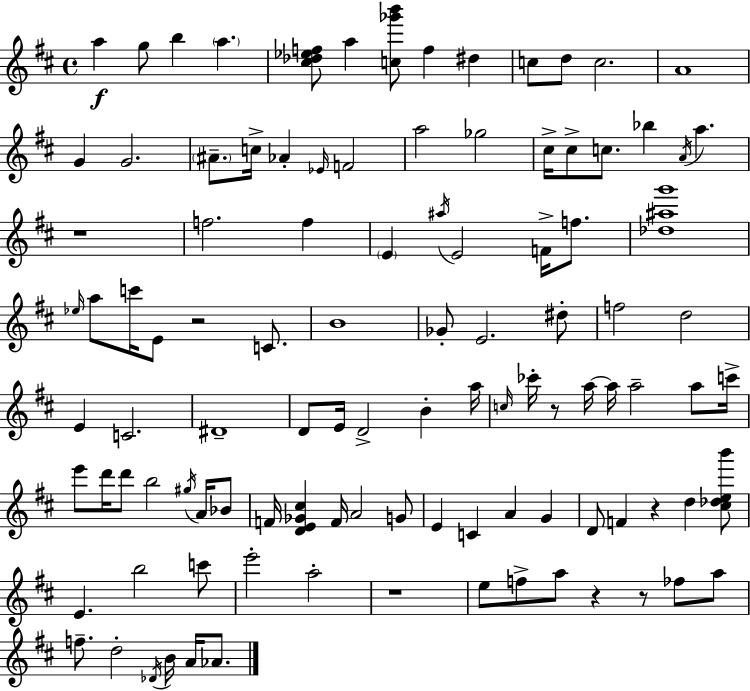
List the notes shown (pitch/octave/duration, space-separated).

A5/q G5/e B5/q A5/q. [C#5,Db5,Eb5,F5]/e A5/q [C5,Gb6,B6]/e F5/q D#5/q C5/e D5/e C5/h. A4/w G4/q G4/h. A#4/e. C5/s Ab4/q {Eb4/s} F4/h A5/h Gb5/h C#5/s C#5/e C5/e. Bb5/q {A4/s} A5/q. R/w F5/h. F5/q E4/q {A#5/s} E4/h F4/s F5/e. [Db5,A#5,G6]/w {Eb5/s} A5/e C6/s E4/e R/h C4/e. B4/w Gb4/e E4/h. D#5/e F5/h D5/h E4/q C4/h. D#4/w D4/e E4/s D4/h B4/q A5/s {C5/s} Cb6/s R/e A5/s A5/s A5/h A5/e C6/s E6/e D6/s D6/e B5/h {G#5/s} A4/s Bb4/e F4/s [D4,E4,Gb4,C#5]/q F4/s A4/h G4/e E4/q C4/q A4/q G4/q D4/e F4/q R/q D5/q [C#5,Db5,E5,B6]/e E4/q. B5/h C6/e E6/h A5/h R/w E5/e F5/e A5/e R/q R/e Fb5/e A5/e F5/e. D5/h {Db4/s} B4/s A4/s Ab4/e.